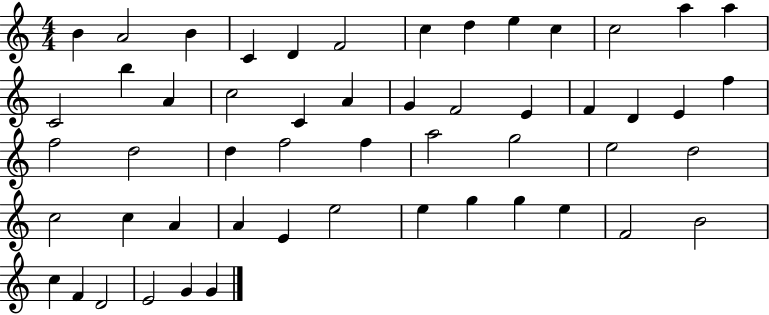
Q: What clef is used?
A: treble